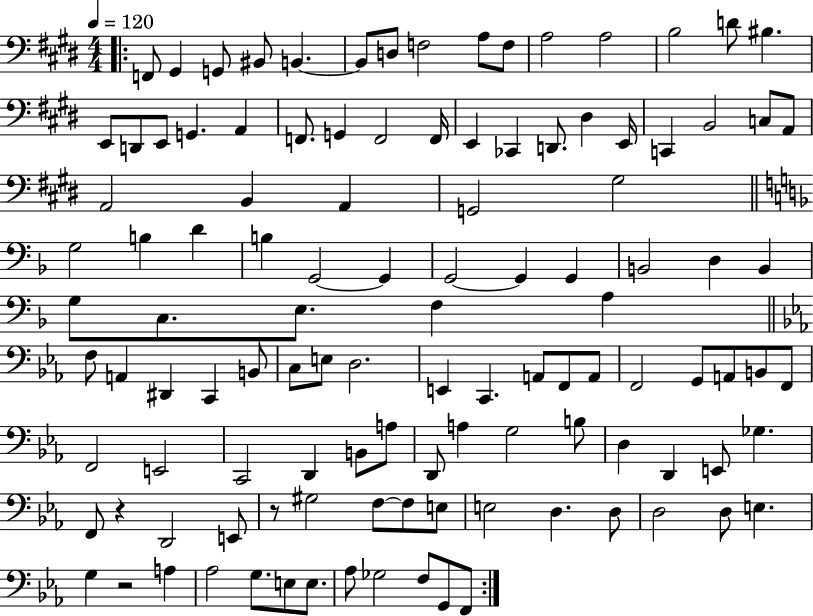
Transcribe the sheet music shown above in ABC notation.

X:1
T:
M:4/4
L:1/8
Q:1/4=120
K:E clef=bass
|: =F,, G,,2 =G,, ^B,, =B,,3- | B,, =D, =F,4 A, =F, | A,4 A,4 | B,4 =D ^B,3 |
E,, =D,, E,, =G,,3 A,,2 | =F,,3/2 =G,,2 =F,,4 =F,,/2 | E,,2 _C,,2 =D,,3/2 ^D,2 E,,/2 | =C,,2 B,,4 =C, A,, |
A,,4 B,,2 A,,2 | =G,,4 ^G,4 ||
K:Dm clef=bass
G,4 =B,2 D2 | =B,2 G,,4- G,,2 | G,,4- G,,2 G,,2 | =B,,4 D,2 =B,,2 |
G, C,3/2 E,3/2 F,2 A,2 ||
K:Eb clef=bass
F, =A,,2 ^D,,2 C,,2 =B,, | C, =E, D,6 | =E,,2 C,,3 =A,, F,, =A,, | F,,4 G,, =A,, =B,, F,, |
F,,4 =E,,4 | C,,4 D,,2 =B,, =A, | D,, =A,2 G,4 =B, | D,2 D,,2 =E,, _G,3 |
F,, z2 D,,4 =E,, | z ^G,4 F,- F, =E, | =E,4 D,3 D, | D,4 D, =E,3 |
G,2 z4 =A,2 | A,4 G,3/2 =E, =E,3/2 | A, _G,4 F, =G,, F,, :|